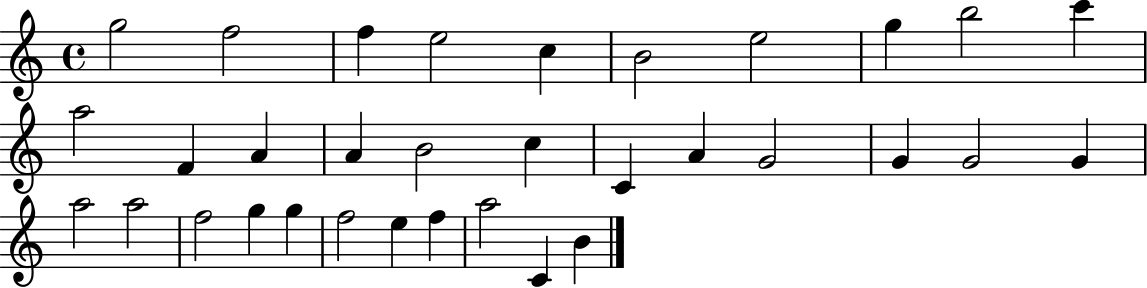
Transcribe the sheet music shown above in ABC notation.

X:1
T:
M:C
L:1/8
K:C
g4 f4 | f2 e4 c2 | B4 e4 | g2 b4 c'2 |
a4 F2 A2 | A2 B4 c2 | C2 A2 G4 | G2 G4 G2 |
a4 a4 | f4 g2 g2 | f4 e2 f2 | a4 C2 B2 |]